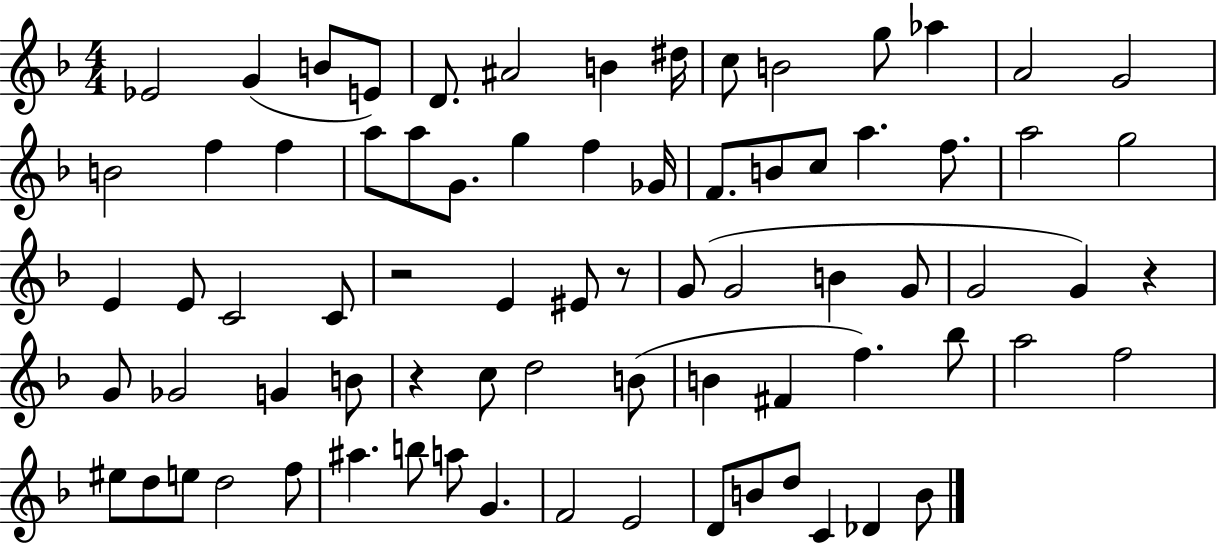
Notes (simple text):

Eb4/h G4/q B4/e E4/e D4/e. A#4/h B4/q D#5/s C5/e B4/h G5/e Ab5/q A4/h G4/h B4/h F5/q F5/q A5/e A5/e G4/e. G5/q F5/q Gb4/s F4/e. B4/e C5/e A5/q. F5/e. A5/h G5/h E4/q E4/e C4/h C4/e R/h E4/q E#4/e R/e G4/e G4/h B4/q G4/e G4/h G4/q R/q G4/e Gb4/h G4/q B4/e R/q C5/e D5/h B4/e B4/q F#4/q F5/q. Bb5/e A5/h F5/h E#5/e D5/e E5/e D5/h F5/e A#5/q. B5/e A5/e G4/q. F4/h E4/h D4/e B4/e D5/e C4/q Db4/q B4/e